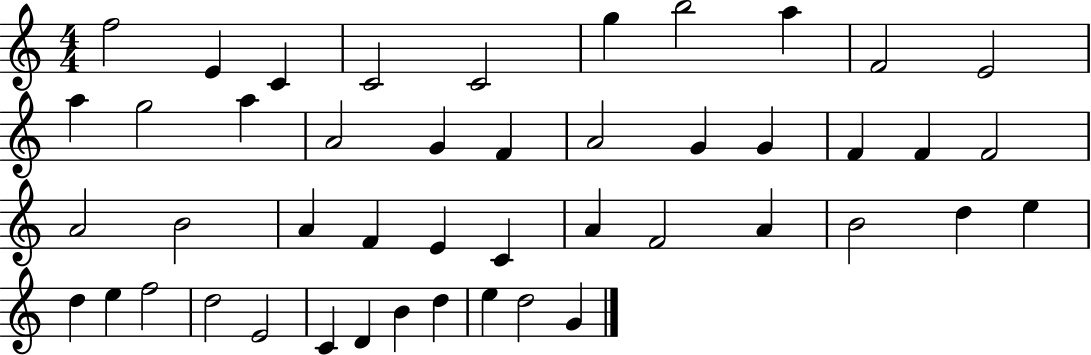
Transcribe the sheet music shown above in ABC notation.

X:1
T:
M:4/4
L:1/8
K:C
f4 E2 C2 | C4 C4 | g2 b4 a2 | F4 E4 |
a2 g4 a2 | A4 G2 F2 | A4 G2 G2 | F2 F2 F4 |
A4 B4 | A2 F2 E2 C2 | A2 F4 A2 | B4 d2 e2 |
d2 e2 f4 | d4 E4 | C2 D2 B2 d2 | e2 d4 G2 |]